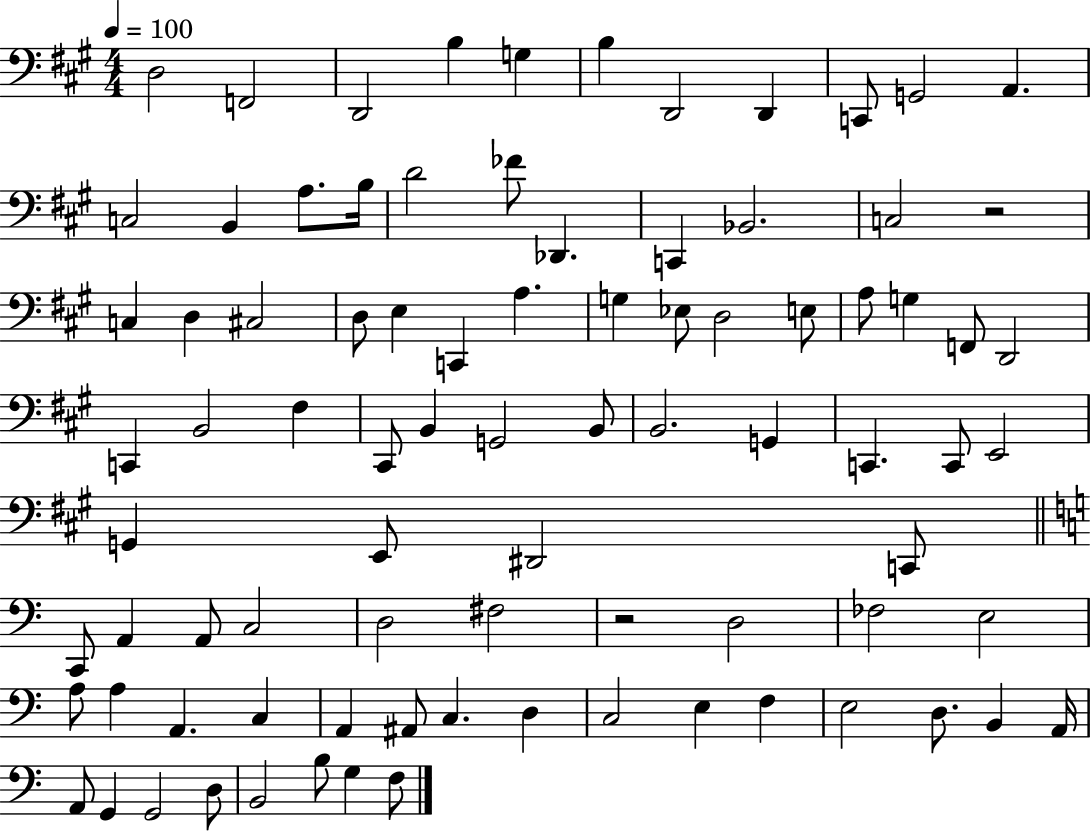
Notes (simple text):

D3/h F2/h D2/h B3/q G3/q B3/q D2/h D2/q C2/e G2/h A2/q. C3/h B2/q A3/e. B3/s D4/h Fb4/e Db2/q. C2/q Bb2/h. C3/h R/h C3/q D3/q C#3/h D3/e E3/q C2/q A3/q. G3/q Eb3/e D3/h E3/e A3/e G3/q F2/e D2/h C2/q B2/h F#3/q C#2/e B2/q G2/h B2/e B2/h. G2/q C2/q. C2/e E2/h G2/q E2/e D#2/h C2/e C2/e A2/q A2/e C3/h D3/h F#3/h R/h D3/h Fb3/h E3/h A3/e A3/q A2/q. C3/q A2/q A#2/e C3/q. D3/q C3/h E3/q F3/q E3/h D3/e. B2/q A2/s A2/e G2/q G2/h D3/e B2/h B3/e G3/q F3/e